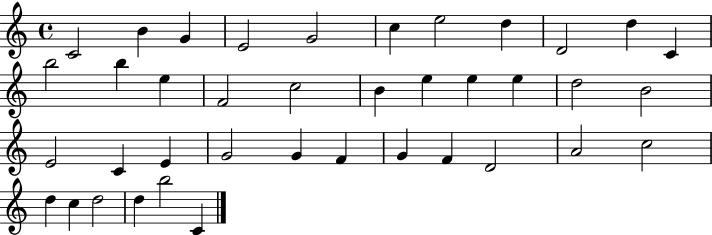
C4/h B4/q G4/q E4/h G4/h C5/q E5/h D5/q D4/h D5/q C4/q B5/h B5/q E5/q F4/h C5/h B4/q E5/q E5/q E5/q D5/h B4/h E4/h C4/q E4/q G4/h G4/q F4/q G4/q F4/q D4/h A4/h C5/h D5/q C5/q D5/h D5/q B5/h C4/q